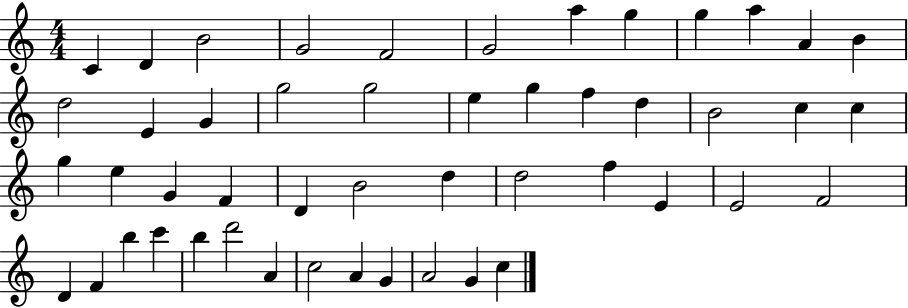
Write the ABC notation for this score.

X:1
T:
M:4/4
L:1/8
K:C
C2 D2 B4 | G4 F4 | G4 a2 g2 | g2 a2 A2 B2 |
d4 E2 G2 | g4 g4 | e2 g2 f2 d2 | B4 c2 c2 |
g2 e2 G2 F2 | D2 B4 d2 | d4 f2 E2 | E4 F4 |
D2 F2 b2 c'2 | b2 d'4 A2 | c4 A2 G2 | A4 G2 c2 |]